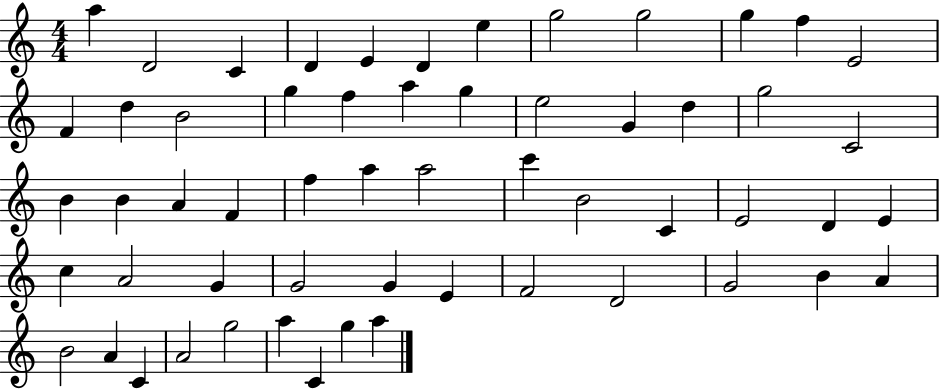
A5/q D4/h C4/q D4/q E4/q D4/q E5/q G5/h G5/h G5/q F5/q E4/h F4/q D5/q B4/h G5/q F5/q A5/q G5/q E5/h G4/q D5/q G5/h C4/h B4/q B4/q A4/q F4/q F5/q A5/q A5/h C6/q B4/h C4/q E4/h D4/q E4/q C5/q A4/h G4/q G4/h G4/q E4/q F4/h D4/h G4/h B4/q A4/q B4/h A4/q C4/q A4/h G5/h A5/q C4/q G5/q A5/q